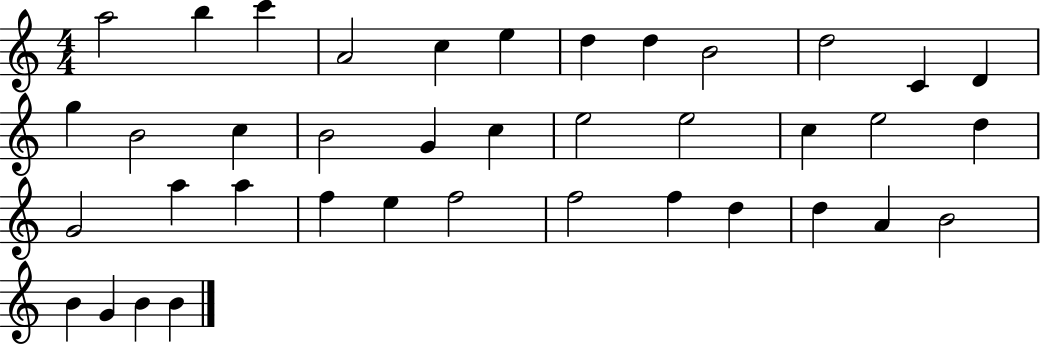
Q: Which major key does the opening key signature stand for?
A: C major